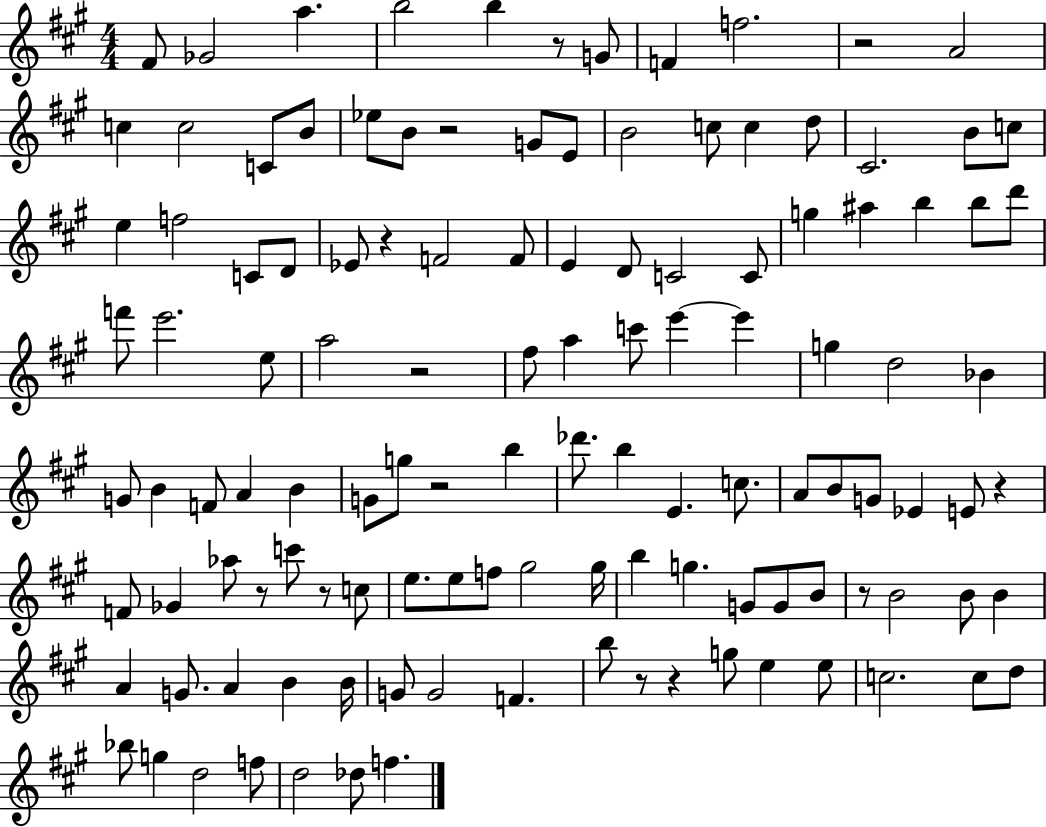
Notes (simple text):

F#4/e Gb4/h A5/q. B5/h B5/q R/e G4/e F4/q F5/h. R/h A4/h C5/q C5/h C4/e B4/e Eb5/e B4/e R/h G4/e E4/e B4/h C5/e C5/q D5/e C#4/h. B4/e C5/e E5/q F5/h C4/e D4/e Eb4/e R/q F4/h F4/e E4/q D4/e C4/h C4/e G5/q A#5/q B5/q B5/e D6/e F6/e E6/h. E5/e A5/h R/h F#5/e A5/q C6/e E6/q E6/q G5/q D5/h Bb4/q G4/e B4/q F4/e A4/q B4/q G4/e G5/e R/h B5/q Db6/e. B5/q E4/q. C5/e. A4/e B4/e G4/e Eb4/q E4/e R/q F4/e Gb4/q Ab5/e R/e C6/e R/e C5/e E5/e. E5/e F5/e G#5/h G#5/s B5/q G5/q. G4/e G4/e B4/e R/e B4/h B4/e B4/q A4/q G4/e. A4/q B4/q B4/s G4/e G4/h F4/q. B5/e R/e R/q G5/e E5/q E5/e C5/h. C5/e D5/e Bb5/e G5/q D5/h F5/e D5/h Db5/e F5/q.